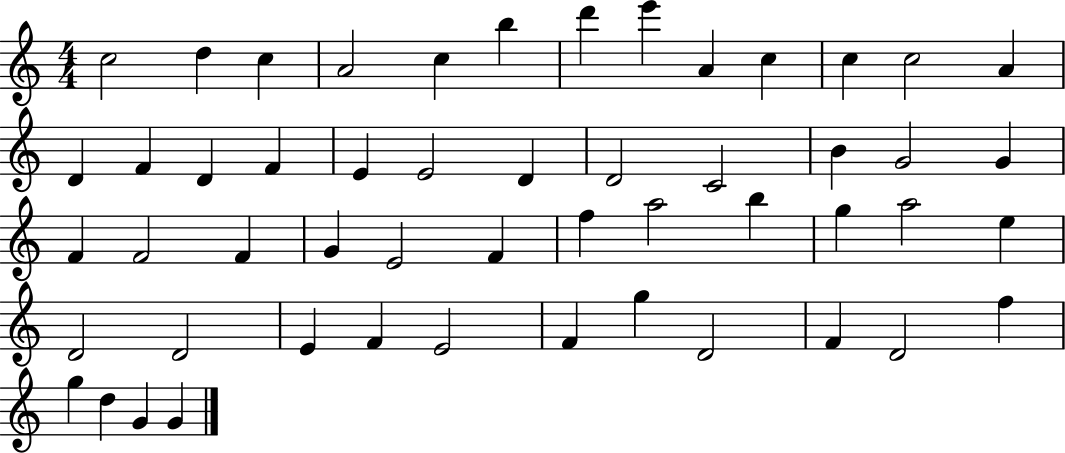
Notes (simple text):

C5/h D5/q C5/q A4/h C5/q B5/q D6/q E6/q A4/q C5/q C5/q C5/h A4/q D4/q F4/q D4/q F4/q E4/q E4/h D4/q D4/h C4/h B4/q G4/h G4/q F4/q F4/h F4/q G4/q E4/h F4/q F5/q A5/h B5/q G5/q A5/h E5/q D4/h D4/h E4/q F4/q E4/h F4/q G5/q D4/h F4/q D4/h F5/q G5/q D5/q G4/q G4/q